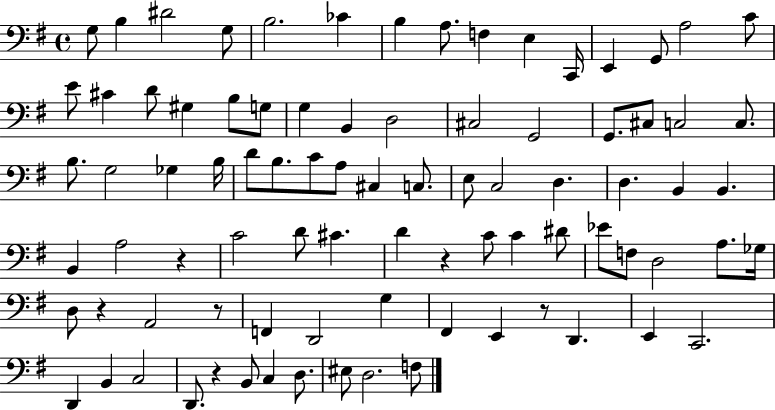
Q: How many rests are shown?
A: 6